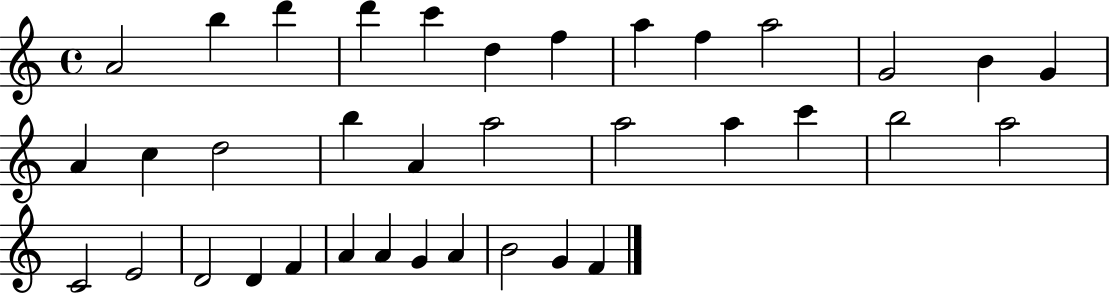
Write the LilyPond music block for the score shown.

{
  \clef treble
  \time 4/4
  \defaultTimeSignature
  \key c \major
  a'2 b''4 d'''4 | d'''4 c'''4 d''4 f''4 | a''4 f''4 a''2 | g'2 b'4 g'4 | \break a'4 c''4 d''2 | b''4 a'4 a''2 | a''2 a''4 c'''4 | b''2 a''2 | \break c'2 e'2 | d'2 d'4 f'4 | a'4 a'4 g'4 a'4 | b'2 g'4 f'4 | \break \bar "|."
}